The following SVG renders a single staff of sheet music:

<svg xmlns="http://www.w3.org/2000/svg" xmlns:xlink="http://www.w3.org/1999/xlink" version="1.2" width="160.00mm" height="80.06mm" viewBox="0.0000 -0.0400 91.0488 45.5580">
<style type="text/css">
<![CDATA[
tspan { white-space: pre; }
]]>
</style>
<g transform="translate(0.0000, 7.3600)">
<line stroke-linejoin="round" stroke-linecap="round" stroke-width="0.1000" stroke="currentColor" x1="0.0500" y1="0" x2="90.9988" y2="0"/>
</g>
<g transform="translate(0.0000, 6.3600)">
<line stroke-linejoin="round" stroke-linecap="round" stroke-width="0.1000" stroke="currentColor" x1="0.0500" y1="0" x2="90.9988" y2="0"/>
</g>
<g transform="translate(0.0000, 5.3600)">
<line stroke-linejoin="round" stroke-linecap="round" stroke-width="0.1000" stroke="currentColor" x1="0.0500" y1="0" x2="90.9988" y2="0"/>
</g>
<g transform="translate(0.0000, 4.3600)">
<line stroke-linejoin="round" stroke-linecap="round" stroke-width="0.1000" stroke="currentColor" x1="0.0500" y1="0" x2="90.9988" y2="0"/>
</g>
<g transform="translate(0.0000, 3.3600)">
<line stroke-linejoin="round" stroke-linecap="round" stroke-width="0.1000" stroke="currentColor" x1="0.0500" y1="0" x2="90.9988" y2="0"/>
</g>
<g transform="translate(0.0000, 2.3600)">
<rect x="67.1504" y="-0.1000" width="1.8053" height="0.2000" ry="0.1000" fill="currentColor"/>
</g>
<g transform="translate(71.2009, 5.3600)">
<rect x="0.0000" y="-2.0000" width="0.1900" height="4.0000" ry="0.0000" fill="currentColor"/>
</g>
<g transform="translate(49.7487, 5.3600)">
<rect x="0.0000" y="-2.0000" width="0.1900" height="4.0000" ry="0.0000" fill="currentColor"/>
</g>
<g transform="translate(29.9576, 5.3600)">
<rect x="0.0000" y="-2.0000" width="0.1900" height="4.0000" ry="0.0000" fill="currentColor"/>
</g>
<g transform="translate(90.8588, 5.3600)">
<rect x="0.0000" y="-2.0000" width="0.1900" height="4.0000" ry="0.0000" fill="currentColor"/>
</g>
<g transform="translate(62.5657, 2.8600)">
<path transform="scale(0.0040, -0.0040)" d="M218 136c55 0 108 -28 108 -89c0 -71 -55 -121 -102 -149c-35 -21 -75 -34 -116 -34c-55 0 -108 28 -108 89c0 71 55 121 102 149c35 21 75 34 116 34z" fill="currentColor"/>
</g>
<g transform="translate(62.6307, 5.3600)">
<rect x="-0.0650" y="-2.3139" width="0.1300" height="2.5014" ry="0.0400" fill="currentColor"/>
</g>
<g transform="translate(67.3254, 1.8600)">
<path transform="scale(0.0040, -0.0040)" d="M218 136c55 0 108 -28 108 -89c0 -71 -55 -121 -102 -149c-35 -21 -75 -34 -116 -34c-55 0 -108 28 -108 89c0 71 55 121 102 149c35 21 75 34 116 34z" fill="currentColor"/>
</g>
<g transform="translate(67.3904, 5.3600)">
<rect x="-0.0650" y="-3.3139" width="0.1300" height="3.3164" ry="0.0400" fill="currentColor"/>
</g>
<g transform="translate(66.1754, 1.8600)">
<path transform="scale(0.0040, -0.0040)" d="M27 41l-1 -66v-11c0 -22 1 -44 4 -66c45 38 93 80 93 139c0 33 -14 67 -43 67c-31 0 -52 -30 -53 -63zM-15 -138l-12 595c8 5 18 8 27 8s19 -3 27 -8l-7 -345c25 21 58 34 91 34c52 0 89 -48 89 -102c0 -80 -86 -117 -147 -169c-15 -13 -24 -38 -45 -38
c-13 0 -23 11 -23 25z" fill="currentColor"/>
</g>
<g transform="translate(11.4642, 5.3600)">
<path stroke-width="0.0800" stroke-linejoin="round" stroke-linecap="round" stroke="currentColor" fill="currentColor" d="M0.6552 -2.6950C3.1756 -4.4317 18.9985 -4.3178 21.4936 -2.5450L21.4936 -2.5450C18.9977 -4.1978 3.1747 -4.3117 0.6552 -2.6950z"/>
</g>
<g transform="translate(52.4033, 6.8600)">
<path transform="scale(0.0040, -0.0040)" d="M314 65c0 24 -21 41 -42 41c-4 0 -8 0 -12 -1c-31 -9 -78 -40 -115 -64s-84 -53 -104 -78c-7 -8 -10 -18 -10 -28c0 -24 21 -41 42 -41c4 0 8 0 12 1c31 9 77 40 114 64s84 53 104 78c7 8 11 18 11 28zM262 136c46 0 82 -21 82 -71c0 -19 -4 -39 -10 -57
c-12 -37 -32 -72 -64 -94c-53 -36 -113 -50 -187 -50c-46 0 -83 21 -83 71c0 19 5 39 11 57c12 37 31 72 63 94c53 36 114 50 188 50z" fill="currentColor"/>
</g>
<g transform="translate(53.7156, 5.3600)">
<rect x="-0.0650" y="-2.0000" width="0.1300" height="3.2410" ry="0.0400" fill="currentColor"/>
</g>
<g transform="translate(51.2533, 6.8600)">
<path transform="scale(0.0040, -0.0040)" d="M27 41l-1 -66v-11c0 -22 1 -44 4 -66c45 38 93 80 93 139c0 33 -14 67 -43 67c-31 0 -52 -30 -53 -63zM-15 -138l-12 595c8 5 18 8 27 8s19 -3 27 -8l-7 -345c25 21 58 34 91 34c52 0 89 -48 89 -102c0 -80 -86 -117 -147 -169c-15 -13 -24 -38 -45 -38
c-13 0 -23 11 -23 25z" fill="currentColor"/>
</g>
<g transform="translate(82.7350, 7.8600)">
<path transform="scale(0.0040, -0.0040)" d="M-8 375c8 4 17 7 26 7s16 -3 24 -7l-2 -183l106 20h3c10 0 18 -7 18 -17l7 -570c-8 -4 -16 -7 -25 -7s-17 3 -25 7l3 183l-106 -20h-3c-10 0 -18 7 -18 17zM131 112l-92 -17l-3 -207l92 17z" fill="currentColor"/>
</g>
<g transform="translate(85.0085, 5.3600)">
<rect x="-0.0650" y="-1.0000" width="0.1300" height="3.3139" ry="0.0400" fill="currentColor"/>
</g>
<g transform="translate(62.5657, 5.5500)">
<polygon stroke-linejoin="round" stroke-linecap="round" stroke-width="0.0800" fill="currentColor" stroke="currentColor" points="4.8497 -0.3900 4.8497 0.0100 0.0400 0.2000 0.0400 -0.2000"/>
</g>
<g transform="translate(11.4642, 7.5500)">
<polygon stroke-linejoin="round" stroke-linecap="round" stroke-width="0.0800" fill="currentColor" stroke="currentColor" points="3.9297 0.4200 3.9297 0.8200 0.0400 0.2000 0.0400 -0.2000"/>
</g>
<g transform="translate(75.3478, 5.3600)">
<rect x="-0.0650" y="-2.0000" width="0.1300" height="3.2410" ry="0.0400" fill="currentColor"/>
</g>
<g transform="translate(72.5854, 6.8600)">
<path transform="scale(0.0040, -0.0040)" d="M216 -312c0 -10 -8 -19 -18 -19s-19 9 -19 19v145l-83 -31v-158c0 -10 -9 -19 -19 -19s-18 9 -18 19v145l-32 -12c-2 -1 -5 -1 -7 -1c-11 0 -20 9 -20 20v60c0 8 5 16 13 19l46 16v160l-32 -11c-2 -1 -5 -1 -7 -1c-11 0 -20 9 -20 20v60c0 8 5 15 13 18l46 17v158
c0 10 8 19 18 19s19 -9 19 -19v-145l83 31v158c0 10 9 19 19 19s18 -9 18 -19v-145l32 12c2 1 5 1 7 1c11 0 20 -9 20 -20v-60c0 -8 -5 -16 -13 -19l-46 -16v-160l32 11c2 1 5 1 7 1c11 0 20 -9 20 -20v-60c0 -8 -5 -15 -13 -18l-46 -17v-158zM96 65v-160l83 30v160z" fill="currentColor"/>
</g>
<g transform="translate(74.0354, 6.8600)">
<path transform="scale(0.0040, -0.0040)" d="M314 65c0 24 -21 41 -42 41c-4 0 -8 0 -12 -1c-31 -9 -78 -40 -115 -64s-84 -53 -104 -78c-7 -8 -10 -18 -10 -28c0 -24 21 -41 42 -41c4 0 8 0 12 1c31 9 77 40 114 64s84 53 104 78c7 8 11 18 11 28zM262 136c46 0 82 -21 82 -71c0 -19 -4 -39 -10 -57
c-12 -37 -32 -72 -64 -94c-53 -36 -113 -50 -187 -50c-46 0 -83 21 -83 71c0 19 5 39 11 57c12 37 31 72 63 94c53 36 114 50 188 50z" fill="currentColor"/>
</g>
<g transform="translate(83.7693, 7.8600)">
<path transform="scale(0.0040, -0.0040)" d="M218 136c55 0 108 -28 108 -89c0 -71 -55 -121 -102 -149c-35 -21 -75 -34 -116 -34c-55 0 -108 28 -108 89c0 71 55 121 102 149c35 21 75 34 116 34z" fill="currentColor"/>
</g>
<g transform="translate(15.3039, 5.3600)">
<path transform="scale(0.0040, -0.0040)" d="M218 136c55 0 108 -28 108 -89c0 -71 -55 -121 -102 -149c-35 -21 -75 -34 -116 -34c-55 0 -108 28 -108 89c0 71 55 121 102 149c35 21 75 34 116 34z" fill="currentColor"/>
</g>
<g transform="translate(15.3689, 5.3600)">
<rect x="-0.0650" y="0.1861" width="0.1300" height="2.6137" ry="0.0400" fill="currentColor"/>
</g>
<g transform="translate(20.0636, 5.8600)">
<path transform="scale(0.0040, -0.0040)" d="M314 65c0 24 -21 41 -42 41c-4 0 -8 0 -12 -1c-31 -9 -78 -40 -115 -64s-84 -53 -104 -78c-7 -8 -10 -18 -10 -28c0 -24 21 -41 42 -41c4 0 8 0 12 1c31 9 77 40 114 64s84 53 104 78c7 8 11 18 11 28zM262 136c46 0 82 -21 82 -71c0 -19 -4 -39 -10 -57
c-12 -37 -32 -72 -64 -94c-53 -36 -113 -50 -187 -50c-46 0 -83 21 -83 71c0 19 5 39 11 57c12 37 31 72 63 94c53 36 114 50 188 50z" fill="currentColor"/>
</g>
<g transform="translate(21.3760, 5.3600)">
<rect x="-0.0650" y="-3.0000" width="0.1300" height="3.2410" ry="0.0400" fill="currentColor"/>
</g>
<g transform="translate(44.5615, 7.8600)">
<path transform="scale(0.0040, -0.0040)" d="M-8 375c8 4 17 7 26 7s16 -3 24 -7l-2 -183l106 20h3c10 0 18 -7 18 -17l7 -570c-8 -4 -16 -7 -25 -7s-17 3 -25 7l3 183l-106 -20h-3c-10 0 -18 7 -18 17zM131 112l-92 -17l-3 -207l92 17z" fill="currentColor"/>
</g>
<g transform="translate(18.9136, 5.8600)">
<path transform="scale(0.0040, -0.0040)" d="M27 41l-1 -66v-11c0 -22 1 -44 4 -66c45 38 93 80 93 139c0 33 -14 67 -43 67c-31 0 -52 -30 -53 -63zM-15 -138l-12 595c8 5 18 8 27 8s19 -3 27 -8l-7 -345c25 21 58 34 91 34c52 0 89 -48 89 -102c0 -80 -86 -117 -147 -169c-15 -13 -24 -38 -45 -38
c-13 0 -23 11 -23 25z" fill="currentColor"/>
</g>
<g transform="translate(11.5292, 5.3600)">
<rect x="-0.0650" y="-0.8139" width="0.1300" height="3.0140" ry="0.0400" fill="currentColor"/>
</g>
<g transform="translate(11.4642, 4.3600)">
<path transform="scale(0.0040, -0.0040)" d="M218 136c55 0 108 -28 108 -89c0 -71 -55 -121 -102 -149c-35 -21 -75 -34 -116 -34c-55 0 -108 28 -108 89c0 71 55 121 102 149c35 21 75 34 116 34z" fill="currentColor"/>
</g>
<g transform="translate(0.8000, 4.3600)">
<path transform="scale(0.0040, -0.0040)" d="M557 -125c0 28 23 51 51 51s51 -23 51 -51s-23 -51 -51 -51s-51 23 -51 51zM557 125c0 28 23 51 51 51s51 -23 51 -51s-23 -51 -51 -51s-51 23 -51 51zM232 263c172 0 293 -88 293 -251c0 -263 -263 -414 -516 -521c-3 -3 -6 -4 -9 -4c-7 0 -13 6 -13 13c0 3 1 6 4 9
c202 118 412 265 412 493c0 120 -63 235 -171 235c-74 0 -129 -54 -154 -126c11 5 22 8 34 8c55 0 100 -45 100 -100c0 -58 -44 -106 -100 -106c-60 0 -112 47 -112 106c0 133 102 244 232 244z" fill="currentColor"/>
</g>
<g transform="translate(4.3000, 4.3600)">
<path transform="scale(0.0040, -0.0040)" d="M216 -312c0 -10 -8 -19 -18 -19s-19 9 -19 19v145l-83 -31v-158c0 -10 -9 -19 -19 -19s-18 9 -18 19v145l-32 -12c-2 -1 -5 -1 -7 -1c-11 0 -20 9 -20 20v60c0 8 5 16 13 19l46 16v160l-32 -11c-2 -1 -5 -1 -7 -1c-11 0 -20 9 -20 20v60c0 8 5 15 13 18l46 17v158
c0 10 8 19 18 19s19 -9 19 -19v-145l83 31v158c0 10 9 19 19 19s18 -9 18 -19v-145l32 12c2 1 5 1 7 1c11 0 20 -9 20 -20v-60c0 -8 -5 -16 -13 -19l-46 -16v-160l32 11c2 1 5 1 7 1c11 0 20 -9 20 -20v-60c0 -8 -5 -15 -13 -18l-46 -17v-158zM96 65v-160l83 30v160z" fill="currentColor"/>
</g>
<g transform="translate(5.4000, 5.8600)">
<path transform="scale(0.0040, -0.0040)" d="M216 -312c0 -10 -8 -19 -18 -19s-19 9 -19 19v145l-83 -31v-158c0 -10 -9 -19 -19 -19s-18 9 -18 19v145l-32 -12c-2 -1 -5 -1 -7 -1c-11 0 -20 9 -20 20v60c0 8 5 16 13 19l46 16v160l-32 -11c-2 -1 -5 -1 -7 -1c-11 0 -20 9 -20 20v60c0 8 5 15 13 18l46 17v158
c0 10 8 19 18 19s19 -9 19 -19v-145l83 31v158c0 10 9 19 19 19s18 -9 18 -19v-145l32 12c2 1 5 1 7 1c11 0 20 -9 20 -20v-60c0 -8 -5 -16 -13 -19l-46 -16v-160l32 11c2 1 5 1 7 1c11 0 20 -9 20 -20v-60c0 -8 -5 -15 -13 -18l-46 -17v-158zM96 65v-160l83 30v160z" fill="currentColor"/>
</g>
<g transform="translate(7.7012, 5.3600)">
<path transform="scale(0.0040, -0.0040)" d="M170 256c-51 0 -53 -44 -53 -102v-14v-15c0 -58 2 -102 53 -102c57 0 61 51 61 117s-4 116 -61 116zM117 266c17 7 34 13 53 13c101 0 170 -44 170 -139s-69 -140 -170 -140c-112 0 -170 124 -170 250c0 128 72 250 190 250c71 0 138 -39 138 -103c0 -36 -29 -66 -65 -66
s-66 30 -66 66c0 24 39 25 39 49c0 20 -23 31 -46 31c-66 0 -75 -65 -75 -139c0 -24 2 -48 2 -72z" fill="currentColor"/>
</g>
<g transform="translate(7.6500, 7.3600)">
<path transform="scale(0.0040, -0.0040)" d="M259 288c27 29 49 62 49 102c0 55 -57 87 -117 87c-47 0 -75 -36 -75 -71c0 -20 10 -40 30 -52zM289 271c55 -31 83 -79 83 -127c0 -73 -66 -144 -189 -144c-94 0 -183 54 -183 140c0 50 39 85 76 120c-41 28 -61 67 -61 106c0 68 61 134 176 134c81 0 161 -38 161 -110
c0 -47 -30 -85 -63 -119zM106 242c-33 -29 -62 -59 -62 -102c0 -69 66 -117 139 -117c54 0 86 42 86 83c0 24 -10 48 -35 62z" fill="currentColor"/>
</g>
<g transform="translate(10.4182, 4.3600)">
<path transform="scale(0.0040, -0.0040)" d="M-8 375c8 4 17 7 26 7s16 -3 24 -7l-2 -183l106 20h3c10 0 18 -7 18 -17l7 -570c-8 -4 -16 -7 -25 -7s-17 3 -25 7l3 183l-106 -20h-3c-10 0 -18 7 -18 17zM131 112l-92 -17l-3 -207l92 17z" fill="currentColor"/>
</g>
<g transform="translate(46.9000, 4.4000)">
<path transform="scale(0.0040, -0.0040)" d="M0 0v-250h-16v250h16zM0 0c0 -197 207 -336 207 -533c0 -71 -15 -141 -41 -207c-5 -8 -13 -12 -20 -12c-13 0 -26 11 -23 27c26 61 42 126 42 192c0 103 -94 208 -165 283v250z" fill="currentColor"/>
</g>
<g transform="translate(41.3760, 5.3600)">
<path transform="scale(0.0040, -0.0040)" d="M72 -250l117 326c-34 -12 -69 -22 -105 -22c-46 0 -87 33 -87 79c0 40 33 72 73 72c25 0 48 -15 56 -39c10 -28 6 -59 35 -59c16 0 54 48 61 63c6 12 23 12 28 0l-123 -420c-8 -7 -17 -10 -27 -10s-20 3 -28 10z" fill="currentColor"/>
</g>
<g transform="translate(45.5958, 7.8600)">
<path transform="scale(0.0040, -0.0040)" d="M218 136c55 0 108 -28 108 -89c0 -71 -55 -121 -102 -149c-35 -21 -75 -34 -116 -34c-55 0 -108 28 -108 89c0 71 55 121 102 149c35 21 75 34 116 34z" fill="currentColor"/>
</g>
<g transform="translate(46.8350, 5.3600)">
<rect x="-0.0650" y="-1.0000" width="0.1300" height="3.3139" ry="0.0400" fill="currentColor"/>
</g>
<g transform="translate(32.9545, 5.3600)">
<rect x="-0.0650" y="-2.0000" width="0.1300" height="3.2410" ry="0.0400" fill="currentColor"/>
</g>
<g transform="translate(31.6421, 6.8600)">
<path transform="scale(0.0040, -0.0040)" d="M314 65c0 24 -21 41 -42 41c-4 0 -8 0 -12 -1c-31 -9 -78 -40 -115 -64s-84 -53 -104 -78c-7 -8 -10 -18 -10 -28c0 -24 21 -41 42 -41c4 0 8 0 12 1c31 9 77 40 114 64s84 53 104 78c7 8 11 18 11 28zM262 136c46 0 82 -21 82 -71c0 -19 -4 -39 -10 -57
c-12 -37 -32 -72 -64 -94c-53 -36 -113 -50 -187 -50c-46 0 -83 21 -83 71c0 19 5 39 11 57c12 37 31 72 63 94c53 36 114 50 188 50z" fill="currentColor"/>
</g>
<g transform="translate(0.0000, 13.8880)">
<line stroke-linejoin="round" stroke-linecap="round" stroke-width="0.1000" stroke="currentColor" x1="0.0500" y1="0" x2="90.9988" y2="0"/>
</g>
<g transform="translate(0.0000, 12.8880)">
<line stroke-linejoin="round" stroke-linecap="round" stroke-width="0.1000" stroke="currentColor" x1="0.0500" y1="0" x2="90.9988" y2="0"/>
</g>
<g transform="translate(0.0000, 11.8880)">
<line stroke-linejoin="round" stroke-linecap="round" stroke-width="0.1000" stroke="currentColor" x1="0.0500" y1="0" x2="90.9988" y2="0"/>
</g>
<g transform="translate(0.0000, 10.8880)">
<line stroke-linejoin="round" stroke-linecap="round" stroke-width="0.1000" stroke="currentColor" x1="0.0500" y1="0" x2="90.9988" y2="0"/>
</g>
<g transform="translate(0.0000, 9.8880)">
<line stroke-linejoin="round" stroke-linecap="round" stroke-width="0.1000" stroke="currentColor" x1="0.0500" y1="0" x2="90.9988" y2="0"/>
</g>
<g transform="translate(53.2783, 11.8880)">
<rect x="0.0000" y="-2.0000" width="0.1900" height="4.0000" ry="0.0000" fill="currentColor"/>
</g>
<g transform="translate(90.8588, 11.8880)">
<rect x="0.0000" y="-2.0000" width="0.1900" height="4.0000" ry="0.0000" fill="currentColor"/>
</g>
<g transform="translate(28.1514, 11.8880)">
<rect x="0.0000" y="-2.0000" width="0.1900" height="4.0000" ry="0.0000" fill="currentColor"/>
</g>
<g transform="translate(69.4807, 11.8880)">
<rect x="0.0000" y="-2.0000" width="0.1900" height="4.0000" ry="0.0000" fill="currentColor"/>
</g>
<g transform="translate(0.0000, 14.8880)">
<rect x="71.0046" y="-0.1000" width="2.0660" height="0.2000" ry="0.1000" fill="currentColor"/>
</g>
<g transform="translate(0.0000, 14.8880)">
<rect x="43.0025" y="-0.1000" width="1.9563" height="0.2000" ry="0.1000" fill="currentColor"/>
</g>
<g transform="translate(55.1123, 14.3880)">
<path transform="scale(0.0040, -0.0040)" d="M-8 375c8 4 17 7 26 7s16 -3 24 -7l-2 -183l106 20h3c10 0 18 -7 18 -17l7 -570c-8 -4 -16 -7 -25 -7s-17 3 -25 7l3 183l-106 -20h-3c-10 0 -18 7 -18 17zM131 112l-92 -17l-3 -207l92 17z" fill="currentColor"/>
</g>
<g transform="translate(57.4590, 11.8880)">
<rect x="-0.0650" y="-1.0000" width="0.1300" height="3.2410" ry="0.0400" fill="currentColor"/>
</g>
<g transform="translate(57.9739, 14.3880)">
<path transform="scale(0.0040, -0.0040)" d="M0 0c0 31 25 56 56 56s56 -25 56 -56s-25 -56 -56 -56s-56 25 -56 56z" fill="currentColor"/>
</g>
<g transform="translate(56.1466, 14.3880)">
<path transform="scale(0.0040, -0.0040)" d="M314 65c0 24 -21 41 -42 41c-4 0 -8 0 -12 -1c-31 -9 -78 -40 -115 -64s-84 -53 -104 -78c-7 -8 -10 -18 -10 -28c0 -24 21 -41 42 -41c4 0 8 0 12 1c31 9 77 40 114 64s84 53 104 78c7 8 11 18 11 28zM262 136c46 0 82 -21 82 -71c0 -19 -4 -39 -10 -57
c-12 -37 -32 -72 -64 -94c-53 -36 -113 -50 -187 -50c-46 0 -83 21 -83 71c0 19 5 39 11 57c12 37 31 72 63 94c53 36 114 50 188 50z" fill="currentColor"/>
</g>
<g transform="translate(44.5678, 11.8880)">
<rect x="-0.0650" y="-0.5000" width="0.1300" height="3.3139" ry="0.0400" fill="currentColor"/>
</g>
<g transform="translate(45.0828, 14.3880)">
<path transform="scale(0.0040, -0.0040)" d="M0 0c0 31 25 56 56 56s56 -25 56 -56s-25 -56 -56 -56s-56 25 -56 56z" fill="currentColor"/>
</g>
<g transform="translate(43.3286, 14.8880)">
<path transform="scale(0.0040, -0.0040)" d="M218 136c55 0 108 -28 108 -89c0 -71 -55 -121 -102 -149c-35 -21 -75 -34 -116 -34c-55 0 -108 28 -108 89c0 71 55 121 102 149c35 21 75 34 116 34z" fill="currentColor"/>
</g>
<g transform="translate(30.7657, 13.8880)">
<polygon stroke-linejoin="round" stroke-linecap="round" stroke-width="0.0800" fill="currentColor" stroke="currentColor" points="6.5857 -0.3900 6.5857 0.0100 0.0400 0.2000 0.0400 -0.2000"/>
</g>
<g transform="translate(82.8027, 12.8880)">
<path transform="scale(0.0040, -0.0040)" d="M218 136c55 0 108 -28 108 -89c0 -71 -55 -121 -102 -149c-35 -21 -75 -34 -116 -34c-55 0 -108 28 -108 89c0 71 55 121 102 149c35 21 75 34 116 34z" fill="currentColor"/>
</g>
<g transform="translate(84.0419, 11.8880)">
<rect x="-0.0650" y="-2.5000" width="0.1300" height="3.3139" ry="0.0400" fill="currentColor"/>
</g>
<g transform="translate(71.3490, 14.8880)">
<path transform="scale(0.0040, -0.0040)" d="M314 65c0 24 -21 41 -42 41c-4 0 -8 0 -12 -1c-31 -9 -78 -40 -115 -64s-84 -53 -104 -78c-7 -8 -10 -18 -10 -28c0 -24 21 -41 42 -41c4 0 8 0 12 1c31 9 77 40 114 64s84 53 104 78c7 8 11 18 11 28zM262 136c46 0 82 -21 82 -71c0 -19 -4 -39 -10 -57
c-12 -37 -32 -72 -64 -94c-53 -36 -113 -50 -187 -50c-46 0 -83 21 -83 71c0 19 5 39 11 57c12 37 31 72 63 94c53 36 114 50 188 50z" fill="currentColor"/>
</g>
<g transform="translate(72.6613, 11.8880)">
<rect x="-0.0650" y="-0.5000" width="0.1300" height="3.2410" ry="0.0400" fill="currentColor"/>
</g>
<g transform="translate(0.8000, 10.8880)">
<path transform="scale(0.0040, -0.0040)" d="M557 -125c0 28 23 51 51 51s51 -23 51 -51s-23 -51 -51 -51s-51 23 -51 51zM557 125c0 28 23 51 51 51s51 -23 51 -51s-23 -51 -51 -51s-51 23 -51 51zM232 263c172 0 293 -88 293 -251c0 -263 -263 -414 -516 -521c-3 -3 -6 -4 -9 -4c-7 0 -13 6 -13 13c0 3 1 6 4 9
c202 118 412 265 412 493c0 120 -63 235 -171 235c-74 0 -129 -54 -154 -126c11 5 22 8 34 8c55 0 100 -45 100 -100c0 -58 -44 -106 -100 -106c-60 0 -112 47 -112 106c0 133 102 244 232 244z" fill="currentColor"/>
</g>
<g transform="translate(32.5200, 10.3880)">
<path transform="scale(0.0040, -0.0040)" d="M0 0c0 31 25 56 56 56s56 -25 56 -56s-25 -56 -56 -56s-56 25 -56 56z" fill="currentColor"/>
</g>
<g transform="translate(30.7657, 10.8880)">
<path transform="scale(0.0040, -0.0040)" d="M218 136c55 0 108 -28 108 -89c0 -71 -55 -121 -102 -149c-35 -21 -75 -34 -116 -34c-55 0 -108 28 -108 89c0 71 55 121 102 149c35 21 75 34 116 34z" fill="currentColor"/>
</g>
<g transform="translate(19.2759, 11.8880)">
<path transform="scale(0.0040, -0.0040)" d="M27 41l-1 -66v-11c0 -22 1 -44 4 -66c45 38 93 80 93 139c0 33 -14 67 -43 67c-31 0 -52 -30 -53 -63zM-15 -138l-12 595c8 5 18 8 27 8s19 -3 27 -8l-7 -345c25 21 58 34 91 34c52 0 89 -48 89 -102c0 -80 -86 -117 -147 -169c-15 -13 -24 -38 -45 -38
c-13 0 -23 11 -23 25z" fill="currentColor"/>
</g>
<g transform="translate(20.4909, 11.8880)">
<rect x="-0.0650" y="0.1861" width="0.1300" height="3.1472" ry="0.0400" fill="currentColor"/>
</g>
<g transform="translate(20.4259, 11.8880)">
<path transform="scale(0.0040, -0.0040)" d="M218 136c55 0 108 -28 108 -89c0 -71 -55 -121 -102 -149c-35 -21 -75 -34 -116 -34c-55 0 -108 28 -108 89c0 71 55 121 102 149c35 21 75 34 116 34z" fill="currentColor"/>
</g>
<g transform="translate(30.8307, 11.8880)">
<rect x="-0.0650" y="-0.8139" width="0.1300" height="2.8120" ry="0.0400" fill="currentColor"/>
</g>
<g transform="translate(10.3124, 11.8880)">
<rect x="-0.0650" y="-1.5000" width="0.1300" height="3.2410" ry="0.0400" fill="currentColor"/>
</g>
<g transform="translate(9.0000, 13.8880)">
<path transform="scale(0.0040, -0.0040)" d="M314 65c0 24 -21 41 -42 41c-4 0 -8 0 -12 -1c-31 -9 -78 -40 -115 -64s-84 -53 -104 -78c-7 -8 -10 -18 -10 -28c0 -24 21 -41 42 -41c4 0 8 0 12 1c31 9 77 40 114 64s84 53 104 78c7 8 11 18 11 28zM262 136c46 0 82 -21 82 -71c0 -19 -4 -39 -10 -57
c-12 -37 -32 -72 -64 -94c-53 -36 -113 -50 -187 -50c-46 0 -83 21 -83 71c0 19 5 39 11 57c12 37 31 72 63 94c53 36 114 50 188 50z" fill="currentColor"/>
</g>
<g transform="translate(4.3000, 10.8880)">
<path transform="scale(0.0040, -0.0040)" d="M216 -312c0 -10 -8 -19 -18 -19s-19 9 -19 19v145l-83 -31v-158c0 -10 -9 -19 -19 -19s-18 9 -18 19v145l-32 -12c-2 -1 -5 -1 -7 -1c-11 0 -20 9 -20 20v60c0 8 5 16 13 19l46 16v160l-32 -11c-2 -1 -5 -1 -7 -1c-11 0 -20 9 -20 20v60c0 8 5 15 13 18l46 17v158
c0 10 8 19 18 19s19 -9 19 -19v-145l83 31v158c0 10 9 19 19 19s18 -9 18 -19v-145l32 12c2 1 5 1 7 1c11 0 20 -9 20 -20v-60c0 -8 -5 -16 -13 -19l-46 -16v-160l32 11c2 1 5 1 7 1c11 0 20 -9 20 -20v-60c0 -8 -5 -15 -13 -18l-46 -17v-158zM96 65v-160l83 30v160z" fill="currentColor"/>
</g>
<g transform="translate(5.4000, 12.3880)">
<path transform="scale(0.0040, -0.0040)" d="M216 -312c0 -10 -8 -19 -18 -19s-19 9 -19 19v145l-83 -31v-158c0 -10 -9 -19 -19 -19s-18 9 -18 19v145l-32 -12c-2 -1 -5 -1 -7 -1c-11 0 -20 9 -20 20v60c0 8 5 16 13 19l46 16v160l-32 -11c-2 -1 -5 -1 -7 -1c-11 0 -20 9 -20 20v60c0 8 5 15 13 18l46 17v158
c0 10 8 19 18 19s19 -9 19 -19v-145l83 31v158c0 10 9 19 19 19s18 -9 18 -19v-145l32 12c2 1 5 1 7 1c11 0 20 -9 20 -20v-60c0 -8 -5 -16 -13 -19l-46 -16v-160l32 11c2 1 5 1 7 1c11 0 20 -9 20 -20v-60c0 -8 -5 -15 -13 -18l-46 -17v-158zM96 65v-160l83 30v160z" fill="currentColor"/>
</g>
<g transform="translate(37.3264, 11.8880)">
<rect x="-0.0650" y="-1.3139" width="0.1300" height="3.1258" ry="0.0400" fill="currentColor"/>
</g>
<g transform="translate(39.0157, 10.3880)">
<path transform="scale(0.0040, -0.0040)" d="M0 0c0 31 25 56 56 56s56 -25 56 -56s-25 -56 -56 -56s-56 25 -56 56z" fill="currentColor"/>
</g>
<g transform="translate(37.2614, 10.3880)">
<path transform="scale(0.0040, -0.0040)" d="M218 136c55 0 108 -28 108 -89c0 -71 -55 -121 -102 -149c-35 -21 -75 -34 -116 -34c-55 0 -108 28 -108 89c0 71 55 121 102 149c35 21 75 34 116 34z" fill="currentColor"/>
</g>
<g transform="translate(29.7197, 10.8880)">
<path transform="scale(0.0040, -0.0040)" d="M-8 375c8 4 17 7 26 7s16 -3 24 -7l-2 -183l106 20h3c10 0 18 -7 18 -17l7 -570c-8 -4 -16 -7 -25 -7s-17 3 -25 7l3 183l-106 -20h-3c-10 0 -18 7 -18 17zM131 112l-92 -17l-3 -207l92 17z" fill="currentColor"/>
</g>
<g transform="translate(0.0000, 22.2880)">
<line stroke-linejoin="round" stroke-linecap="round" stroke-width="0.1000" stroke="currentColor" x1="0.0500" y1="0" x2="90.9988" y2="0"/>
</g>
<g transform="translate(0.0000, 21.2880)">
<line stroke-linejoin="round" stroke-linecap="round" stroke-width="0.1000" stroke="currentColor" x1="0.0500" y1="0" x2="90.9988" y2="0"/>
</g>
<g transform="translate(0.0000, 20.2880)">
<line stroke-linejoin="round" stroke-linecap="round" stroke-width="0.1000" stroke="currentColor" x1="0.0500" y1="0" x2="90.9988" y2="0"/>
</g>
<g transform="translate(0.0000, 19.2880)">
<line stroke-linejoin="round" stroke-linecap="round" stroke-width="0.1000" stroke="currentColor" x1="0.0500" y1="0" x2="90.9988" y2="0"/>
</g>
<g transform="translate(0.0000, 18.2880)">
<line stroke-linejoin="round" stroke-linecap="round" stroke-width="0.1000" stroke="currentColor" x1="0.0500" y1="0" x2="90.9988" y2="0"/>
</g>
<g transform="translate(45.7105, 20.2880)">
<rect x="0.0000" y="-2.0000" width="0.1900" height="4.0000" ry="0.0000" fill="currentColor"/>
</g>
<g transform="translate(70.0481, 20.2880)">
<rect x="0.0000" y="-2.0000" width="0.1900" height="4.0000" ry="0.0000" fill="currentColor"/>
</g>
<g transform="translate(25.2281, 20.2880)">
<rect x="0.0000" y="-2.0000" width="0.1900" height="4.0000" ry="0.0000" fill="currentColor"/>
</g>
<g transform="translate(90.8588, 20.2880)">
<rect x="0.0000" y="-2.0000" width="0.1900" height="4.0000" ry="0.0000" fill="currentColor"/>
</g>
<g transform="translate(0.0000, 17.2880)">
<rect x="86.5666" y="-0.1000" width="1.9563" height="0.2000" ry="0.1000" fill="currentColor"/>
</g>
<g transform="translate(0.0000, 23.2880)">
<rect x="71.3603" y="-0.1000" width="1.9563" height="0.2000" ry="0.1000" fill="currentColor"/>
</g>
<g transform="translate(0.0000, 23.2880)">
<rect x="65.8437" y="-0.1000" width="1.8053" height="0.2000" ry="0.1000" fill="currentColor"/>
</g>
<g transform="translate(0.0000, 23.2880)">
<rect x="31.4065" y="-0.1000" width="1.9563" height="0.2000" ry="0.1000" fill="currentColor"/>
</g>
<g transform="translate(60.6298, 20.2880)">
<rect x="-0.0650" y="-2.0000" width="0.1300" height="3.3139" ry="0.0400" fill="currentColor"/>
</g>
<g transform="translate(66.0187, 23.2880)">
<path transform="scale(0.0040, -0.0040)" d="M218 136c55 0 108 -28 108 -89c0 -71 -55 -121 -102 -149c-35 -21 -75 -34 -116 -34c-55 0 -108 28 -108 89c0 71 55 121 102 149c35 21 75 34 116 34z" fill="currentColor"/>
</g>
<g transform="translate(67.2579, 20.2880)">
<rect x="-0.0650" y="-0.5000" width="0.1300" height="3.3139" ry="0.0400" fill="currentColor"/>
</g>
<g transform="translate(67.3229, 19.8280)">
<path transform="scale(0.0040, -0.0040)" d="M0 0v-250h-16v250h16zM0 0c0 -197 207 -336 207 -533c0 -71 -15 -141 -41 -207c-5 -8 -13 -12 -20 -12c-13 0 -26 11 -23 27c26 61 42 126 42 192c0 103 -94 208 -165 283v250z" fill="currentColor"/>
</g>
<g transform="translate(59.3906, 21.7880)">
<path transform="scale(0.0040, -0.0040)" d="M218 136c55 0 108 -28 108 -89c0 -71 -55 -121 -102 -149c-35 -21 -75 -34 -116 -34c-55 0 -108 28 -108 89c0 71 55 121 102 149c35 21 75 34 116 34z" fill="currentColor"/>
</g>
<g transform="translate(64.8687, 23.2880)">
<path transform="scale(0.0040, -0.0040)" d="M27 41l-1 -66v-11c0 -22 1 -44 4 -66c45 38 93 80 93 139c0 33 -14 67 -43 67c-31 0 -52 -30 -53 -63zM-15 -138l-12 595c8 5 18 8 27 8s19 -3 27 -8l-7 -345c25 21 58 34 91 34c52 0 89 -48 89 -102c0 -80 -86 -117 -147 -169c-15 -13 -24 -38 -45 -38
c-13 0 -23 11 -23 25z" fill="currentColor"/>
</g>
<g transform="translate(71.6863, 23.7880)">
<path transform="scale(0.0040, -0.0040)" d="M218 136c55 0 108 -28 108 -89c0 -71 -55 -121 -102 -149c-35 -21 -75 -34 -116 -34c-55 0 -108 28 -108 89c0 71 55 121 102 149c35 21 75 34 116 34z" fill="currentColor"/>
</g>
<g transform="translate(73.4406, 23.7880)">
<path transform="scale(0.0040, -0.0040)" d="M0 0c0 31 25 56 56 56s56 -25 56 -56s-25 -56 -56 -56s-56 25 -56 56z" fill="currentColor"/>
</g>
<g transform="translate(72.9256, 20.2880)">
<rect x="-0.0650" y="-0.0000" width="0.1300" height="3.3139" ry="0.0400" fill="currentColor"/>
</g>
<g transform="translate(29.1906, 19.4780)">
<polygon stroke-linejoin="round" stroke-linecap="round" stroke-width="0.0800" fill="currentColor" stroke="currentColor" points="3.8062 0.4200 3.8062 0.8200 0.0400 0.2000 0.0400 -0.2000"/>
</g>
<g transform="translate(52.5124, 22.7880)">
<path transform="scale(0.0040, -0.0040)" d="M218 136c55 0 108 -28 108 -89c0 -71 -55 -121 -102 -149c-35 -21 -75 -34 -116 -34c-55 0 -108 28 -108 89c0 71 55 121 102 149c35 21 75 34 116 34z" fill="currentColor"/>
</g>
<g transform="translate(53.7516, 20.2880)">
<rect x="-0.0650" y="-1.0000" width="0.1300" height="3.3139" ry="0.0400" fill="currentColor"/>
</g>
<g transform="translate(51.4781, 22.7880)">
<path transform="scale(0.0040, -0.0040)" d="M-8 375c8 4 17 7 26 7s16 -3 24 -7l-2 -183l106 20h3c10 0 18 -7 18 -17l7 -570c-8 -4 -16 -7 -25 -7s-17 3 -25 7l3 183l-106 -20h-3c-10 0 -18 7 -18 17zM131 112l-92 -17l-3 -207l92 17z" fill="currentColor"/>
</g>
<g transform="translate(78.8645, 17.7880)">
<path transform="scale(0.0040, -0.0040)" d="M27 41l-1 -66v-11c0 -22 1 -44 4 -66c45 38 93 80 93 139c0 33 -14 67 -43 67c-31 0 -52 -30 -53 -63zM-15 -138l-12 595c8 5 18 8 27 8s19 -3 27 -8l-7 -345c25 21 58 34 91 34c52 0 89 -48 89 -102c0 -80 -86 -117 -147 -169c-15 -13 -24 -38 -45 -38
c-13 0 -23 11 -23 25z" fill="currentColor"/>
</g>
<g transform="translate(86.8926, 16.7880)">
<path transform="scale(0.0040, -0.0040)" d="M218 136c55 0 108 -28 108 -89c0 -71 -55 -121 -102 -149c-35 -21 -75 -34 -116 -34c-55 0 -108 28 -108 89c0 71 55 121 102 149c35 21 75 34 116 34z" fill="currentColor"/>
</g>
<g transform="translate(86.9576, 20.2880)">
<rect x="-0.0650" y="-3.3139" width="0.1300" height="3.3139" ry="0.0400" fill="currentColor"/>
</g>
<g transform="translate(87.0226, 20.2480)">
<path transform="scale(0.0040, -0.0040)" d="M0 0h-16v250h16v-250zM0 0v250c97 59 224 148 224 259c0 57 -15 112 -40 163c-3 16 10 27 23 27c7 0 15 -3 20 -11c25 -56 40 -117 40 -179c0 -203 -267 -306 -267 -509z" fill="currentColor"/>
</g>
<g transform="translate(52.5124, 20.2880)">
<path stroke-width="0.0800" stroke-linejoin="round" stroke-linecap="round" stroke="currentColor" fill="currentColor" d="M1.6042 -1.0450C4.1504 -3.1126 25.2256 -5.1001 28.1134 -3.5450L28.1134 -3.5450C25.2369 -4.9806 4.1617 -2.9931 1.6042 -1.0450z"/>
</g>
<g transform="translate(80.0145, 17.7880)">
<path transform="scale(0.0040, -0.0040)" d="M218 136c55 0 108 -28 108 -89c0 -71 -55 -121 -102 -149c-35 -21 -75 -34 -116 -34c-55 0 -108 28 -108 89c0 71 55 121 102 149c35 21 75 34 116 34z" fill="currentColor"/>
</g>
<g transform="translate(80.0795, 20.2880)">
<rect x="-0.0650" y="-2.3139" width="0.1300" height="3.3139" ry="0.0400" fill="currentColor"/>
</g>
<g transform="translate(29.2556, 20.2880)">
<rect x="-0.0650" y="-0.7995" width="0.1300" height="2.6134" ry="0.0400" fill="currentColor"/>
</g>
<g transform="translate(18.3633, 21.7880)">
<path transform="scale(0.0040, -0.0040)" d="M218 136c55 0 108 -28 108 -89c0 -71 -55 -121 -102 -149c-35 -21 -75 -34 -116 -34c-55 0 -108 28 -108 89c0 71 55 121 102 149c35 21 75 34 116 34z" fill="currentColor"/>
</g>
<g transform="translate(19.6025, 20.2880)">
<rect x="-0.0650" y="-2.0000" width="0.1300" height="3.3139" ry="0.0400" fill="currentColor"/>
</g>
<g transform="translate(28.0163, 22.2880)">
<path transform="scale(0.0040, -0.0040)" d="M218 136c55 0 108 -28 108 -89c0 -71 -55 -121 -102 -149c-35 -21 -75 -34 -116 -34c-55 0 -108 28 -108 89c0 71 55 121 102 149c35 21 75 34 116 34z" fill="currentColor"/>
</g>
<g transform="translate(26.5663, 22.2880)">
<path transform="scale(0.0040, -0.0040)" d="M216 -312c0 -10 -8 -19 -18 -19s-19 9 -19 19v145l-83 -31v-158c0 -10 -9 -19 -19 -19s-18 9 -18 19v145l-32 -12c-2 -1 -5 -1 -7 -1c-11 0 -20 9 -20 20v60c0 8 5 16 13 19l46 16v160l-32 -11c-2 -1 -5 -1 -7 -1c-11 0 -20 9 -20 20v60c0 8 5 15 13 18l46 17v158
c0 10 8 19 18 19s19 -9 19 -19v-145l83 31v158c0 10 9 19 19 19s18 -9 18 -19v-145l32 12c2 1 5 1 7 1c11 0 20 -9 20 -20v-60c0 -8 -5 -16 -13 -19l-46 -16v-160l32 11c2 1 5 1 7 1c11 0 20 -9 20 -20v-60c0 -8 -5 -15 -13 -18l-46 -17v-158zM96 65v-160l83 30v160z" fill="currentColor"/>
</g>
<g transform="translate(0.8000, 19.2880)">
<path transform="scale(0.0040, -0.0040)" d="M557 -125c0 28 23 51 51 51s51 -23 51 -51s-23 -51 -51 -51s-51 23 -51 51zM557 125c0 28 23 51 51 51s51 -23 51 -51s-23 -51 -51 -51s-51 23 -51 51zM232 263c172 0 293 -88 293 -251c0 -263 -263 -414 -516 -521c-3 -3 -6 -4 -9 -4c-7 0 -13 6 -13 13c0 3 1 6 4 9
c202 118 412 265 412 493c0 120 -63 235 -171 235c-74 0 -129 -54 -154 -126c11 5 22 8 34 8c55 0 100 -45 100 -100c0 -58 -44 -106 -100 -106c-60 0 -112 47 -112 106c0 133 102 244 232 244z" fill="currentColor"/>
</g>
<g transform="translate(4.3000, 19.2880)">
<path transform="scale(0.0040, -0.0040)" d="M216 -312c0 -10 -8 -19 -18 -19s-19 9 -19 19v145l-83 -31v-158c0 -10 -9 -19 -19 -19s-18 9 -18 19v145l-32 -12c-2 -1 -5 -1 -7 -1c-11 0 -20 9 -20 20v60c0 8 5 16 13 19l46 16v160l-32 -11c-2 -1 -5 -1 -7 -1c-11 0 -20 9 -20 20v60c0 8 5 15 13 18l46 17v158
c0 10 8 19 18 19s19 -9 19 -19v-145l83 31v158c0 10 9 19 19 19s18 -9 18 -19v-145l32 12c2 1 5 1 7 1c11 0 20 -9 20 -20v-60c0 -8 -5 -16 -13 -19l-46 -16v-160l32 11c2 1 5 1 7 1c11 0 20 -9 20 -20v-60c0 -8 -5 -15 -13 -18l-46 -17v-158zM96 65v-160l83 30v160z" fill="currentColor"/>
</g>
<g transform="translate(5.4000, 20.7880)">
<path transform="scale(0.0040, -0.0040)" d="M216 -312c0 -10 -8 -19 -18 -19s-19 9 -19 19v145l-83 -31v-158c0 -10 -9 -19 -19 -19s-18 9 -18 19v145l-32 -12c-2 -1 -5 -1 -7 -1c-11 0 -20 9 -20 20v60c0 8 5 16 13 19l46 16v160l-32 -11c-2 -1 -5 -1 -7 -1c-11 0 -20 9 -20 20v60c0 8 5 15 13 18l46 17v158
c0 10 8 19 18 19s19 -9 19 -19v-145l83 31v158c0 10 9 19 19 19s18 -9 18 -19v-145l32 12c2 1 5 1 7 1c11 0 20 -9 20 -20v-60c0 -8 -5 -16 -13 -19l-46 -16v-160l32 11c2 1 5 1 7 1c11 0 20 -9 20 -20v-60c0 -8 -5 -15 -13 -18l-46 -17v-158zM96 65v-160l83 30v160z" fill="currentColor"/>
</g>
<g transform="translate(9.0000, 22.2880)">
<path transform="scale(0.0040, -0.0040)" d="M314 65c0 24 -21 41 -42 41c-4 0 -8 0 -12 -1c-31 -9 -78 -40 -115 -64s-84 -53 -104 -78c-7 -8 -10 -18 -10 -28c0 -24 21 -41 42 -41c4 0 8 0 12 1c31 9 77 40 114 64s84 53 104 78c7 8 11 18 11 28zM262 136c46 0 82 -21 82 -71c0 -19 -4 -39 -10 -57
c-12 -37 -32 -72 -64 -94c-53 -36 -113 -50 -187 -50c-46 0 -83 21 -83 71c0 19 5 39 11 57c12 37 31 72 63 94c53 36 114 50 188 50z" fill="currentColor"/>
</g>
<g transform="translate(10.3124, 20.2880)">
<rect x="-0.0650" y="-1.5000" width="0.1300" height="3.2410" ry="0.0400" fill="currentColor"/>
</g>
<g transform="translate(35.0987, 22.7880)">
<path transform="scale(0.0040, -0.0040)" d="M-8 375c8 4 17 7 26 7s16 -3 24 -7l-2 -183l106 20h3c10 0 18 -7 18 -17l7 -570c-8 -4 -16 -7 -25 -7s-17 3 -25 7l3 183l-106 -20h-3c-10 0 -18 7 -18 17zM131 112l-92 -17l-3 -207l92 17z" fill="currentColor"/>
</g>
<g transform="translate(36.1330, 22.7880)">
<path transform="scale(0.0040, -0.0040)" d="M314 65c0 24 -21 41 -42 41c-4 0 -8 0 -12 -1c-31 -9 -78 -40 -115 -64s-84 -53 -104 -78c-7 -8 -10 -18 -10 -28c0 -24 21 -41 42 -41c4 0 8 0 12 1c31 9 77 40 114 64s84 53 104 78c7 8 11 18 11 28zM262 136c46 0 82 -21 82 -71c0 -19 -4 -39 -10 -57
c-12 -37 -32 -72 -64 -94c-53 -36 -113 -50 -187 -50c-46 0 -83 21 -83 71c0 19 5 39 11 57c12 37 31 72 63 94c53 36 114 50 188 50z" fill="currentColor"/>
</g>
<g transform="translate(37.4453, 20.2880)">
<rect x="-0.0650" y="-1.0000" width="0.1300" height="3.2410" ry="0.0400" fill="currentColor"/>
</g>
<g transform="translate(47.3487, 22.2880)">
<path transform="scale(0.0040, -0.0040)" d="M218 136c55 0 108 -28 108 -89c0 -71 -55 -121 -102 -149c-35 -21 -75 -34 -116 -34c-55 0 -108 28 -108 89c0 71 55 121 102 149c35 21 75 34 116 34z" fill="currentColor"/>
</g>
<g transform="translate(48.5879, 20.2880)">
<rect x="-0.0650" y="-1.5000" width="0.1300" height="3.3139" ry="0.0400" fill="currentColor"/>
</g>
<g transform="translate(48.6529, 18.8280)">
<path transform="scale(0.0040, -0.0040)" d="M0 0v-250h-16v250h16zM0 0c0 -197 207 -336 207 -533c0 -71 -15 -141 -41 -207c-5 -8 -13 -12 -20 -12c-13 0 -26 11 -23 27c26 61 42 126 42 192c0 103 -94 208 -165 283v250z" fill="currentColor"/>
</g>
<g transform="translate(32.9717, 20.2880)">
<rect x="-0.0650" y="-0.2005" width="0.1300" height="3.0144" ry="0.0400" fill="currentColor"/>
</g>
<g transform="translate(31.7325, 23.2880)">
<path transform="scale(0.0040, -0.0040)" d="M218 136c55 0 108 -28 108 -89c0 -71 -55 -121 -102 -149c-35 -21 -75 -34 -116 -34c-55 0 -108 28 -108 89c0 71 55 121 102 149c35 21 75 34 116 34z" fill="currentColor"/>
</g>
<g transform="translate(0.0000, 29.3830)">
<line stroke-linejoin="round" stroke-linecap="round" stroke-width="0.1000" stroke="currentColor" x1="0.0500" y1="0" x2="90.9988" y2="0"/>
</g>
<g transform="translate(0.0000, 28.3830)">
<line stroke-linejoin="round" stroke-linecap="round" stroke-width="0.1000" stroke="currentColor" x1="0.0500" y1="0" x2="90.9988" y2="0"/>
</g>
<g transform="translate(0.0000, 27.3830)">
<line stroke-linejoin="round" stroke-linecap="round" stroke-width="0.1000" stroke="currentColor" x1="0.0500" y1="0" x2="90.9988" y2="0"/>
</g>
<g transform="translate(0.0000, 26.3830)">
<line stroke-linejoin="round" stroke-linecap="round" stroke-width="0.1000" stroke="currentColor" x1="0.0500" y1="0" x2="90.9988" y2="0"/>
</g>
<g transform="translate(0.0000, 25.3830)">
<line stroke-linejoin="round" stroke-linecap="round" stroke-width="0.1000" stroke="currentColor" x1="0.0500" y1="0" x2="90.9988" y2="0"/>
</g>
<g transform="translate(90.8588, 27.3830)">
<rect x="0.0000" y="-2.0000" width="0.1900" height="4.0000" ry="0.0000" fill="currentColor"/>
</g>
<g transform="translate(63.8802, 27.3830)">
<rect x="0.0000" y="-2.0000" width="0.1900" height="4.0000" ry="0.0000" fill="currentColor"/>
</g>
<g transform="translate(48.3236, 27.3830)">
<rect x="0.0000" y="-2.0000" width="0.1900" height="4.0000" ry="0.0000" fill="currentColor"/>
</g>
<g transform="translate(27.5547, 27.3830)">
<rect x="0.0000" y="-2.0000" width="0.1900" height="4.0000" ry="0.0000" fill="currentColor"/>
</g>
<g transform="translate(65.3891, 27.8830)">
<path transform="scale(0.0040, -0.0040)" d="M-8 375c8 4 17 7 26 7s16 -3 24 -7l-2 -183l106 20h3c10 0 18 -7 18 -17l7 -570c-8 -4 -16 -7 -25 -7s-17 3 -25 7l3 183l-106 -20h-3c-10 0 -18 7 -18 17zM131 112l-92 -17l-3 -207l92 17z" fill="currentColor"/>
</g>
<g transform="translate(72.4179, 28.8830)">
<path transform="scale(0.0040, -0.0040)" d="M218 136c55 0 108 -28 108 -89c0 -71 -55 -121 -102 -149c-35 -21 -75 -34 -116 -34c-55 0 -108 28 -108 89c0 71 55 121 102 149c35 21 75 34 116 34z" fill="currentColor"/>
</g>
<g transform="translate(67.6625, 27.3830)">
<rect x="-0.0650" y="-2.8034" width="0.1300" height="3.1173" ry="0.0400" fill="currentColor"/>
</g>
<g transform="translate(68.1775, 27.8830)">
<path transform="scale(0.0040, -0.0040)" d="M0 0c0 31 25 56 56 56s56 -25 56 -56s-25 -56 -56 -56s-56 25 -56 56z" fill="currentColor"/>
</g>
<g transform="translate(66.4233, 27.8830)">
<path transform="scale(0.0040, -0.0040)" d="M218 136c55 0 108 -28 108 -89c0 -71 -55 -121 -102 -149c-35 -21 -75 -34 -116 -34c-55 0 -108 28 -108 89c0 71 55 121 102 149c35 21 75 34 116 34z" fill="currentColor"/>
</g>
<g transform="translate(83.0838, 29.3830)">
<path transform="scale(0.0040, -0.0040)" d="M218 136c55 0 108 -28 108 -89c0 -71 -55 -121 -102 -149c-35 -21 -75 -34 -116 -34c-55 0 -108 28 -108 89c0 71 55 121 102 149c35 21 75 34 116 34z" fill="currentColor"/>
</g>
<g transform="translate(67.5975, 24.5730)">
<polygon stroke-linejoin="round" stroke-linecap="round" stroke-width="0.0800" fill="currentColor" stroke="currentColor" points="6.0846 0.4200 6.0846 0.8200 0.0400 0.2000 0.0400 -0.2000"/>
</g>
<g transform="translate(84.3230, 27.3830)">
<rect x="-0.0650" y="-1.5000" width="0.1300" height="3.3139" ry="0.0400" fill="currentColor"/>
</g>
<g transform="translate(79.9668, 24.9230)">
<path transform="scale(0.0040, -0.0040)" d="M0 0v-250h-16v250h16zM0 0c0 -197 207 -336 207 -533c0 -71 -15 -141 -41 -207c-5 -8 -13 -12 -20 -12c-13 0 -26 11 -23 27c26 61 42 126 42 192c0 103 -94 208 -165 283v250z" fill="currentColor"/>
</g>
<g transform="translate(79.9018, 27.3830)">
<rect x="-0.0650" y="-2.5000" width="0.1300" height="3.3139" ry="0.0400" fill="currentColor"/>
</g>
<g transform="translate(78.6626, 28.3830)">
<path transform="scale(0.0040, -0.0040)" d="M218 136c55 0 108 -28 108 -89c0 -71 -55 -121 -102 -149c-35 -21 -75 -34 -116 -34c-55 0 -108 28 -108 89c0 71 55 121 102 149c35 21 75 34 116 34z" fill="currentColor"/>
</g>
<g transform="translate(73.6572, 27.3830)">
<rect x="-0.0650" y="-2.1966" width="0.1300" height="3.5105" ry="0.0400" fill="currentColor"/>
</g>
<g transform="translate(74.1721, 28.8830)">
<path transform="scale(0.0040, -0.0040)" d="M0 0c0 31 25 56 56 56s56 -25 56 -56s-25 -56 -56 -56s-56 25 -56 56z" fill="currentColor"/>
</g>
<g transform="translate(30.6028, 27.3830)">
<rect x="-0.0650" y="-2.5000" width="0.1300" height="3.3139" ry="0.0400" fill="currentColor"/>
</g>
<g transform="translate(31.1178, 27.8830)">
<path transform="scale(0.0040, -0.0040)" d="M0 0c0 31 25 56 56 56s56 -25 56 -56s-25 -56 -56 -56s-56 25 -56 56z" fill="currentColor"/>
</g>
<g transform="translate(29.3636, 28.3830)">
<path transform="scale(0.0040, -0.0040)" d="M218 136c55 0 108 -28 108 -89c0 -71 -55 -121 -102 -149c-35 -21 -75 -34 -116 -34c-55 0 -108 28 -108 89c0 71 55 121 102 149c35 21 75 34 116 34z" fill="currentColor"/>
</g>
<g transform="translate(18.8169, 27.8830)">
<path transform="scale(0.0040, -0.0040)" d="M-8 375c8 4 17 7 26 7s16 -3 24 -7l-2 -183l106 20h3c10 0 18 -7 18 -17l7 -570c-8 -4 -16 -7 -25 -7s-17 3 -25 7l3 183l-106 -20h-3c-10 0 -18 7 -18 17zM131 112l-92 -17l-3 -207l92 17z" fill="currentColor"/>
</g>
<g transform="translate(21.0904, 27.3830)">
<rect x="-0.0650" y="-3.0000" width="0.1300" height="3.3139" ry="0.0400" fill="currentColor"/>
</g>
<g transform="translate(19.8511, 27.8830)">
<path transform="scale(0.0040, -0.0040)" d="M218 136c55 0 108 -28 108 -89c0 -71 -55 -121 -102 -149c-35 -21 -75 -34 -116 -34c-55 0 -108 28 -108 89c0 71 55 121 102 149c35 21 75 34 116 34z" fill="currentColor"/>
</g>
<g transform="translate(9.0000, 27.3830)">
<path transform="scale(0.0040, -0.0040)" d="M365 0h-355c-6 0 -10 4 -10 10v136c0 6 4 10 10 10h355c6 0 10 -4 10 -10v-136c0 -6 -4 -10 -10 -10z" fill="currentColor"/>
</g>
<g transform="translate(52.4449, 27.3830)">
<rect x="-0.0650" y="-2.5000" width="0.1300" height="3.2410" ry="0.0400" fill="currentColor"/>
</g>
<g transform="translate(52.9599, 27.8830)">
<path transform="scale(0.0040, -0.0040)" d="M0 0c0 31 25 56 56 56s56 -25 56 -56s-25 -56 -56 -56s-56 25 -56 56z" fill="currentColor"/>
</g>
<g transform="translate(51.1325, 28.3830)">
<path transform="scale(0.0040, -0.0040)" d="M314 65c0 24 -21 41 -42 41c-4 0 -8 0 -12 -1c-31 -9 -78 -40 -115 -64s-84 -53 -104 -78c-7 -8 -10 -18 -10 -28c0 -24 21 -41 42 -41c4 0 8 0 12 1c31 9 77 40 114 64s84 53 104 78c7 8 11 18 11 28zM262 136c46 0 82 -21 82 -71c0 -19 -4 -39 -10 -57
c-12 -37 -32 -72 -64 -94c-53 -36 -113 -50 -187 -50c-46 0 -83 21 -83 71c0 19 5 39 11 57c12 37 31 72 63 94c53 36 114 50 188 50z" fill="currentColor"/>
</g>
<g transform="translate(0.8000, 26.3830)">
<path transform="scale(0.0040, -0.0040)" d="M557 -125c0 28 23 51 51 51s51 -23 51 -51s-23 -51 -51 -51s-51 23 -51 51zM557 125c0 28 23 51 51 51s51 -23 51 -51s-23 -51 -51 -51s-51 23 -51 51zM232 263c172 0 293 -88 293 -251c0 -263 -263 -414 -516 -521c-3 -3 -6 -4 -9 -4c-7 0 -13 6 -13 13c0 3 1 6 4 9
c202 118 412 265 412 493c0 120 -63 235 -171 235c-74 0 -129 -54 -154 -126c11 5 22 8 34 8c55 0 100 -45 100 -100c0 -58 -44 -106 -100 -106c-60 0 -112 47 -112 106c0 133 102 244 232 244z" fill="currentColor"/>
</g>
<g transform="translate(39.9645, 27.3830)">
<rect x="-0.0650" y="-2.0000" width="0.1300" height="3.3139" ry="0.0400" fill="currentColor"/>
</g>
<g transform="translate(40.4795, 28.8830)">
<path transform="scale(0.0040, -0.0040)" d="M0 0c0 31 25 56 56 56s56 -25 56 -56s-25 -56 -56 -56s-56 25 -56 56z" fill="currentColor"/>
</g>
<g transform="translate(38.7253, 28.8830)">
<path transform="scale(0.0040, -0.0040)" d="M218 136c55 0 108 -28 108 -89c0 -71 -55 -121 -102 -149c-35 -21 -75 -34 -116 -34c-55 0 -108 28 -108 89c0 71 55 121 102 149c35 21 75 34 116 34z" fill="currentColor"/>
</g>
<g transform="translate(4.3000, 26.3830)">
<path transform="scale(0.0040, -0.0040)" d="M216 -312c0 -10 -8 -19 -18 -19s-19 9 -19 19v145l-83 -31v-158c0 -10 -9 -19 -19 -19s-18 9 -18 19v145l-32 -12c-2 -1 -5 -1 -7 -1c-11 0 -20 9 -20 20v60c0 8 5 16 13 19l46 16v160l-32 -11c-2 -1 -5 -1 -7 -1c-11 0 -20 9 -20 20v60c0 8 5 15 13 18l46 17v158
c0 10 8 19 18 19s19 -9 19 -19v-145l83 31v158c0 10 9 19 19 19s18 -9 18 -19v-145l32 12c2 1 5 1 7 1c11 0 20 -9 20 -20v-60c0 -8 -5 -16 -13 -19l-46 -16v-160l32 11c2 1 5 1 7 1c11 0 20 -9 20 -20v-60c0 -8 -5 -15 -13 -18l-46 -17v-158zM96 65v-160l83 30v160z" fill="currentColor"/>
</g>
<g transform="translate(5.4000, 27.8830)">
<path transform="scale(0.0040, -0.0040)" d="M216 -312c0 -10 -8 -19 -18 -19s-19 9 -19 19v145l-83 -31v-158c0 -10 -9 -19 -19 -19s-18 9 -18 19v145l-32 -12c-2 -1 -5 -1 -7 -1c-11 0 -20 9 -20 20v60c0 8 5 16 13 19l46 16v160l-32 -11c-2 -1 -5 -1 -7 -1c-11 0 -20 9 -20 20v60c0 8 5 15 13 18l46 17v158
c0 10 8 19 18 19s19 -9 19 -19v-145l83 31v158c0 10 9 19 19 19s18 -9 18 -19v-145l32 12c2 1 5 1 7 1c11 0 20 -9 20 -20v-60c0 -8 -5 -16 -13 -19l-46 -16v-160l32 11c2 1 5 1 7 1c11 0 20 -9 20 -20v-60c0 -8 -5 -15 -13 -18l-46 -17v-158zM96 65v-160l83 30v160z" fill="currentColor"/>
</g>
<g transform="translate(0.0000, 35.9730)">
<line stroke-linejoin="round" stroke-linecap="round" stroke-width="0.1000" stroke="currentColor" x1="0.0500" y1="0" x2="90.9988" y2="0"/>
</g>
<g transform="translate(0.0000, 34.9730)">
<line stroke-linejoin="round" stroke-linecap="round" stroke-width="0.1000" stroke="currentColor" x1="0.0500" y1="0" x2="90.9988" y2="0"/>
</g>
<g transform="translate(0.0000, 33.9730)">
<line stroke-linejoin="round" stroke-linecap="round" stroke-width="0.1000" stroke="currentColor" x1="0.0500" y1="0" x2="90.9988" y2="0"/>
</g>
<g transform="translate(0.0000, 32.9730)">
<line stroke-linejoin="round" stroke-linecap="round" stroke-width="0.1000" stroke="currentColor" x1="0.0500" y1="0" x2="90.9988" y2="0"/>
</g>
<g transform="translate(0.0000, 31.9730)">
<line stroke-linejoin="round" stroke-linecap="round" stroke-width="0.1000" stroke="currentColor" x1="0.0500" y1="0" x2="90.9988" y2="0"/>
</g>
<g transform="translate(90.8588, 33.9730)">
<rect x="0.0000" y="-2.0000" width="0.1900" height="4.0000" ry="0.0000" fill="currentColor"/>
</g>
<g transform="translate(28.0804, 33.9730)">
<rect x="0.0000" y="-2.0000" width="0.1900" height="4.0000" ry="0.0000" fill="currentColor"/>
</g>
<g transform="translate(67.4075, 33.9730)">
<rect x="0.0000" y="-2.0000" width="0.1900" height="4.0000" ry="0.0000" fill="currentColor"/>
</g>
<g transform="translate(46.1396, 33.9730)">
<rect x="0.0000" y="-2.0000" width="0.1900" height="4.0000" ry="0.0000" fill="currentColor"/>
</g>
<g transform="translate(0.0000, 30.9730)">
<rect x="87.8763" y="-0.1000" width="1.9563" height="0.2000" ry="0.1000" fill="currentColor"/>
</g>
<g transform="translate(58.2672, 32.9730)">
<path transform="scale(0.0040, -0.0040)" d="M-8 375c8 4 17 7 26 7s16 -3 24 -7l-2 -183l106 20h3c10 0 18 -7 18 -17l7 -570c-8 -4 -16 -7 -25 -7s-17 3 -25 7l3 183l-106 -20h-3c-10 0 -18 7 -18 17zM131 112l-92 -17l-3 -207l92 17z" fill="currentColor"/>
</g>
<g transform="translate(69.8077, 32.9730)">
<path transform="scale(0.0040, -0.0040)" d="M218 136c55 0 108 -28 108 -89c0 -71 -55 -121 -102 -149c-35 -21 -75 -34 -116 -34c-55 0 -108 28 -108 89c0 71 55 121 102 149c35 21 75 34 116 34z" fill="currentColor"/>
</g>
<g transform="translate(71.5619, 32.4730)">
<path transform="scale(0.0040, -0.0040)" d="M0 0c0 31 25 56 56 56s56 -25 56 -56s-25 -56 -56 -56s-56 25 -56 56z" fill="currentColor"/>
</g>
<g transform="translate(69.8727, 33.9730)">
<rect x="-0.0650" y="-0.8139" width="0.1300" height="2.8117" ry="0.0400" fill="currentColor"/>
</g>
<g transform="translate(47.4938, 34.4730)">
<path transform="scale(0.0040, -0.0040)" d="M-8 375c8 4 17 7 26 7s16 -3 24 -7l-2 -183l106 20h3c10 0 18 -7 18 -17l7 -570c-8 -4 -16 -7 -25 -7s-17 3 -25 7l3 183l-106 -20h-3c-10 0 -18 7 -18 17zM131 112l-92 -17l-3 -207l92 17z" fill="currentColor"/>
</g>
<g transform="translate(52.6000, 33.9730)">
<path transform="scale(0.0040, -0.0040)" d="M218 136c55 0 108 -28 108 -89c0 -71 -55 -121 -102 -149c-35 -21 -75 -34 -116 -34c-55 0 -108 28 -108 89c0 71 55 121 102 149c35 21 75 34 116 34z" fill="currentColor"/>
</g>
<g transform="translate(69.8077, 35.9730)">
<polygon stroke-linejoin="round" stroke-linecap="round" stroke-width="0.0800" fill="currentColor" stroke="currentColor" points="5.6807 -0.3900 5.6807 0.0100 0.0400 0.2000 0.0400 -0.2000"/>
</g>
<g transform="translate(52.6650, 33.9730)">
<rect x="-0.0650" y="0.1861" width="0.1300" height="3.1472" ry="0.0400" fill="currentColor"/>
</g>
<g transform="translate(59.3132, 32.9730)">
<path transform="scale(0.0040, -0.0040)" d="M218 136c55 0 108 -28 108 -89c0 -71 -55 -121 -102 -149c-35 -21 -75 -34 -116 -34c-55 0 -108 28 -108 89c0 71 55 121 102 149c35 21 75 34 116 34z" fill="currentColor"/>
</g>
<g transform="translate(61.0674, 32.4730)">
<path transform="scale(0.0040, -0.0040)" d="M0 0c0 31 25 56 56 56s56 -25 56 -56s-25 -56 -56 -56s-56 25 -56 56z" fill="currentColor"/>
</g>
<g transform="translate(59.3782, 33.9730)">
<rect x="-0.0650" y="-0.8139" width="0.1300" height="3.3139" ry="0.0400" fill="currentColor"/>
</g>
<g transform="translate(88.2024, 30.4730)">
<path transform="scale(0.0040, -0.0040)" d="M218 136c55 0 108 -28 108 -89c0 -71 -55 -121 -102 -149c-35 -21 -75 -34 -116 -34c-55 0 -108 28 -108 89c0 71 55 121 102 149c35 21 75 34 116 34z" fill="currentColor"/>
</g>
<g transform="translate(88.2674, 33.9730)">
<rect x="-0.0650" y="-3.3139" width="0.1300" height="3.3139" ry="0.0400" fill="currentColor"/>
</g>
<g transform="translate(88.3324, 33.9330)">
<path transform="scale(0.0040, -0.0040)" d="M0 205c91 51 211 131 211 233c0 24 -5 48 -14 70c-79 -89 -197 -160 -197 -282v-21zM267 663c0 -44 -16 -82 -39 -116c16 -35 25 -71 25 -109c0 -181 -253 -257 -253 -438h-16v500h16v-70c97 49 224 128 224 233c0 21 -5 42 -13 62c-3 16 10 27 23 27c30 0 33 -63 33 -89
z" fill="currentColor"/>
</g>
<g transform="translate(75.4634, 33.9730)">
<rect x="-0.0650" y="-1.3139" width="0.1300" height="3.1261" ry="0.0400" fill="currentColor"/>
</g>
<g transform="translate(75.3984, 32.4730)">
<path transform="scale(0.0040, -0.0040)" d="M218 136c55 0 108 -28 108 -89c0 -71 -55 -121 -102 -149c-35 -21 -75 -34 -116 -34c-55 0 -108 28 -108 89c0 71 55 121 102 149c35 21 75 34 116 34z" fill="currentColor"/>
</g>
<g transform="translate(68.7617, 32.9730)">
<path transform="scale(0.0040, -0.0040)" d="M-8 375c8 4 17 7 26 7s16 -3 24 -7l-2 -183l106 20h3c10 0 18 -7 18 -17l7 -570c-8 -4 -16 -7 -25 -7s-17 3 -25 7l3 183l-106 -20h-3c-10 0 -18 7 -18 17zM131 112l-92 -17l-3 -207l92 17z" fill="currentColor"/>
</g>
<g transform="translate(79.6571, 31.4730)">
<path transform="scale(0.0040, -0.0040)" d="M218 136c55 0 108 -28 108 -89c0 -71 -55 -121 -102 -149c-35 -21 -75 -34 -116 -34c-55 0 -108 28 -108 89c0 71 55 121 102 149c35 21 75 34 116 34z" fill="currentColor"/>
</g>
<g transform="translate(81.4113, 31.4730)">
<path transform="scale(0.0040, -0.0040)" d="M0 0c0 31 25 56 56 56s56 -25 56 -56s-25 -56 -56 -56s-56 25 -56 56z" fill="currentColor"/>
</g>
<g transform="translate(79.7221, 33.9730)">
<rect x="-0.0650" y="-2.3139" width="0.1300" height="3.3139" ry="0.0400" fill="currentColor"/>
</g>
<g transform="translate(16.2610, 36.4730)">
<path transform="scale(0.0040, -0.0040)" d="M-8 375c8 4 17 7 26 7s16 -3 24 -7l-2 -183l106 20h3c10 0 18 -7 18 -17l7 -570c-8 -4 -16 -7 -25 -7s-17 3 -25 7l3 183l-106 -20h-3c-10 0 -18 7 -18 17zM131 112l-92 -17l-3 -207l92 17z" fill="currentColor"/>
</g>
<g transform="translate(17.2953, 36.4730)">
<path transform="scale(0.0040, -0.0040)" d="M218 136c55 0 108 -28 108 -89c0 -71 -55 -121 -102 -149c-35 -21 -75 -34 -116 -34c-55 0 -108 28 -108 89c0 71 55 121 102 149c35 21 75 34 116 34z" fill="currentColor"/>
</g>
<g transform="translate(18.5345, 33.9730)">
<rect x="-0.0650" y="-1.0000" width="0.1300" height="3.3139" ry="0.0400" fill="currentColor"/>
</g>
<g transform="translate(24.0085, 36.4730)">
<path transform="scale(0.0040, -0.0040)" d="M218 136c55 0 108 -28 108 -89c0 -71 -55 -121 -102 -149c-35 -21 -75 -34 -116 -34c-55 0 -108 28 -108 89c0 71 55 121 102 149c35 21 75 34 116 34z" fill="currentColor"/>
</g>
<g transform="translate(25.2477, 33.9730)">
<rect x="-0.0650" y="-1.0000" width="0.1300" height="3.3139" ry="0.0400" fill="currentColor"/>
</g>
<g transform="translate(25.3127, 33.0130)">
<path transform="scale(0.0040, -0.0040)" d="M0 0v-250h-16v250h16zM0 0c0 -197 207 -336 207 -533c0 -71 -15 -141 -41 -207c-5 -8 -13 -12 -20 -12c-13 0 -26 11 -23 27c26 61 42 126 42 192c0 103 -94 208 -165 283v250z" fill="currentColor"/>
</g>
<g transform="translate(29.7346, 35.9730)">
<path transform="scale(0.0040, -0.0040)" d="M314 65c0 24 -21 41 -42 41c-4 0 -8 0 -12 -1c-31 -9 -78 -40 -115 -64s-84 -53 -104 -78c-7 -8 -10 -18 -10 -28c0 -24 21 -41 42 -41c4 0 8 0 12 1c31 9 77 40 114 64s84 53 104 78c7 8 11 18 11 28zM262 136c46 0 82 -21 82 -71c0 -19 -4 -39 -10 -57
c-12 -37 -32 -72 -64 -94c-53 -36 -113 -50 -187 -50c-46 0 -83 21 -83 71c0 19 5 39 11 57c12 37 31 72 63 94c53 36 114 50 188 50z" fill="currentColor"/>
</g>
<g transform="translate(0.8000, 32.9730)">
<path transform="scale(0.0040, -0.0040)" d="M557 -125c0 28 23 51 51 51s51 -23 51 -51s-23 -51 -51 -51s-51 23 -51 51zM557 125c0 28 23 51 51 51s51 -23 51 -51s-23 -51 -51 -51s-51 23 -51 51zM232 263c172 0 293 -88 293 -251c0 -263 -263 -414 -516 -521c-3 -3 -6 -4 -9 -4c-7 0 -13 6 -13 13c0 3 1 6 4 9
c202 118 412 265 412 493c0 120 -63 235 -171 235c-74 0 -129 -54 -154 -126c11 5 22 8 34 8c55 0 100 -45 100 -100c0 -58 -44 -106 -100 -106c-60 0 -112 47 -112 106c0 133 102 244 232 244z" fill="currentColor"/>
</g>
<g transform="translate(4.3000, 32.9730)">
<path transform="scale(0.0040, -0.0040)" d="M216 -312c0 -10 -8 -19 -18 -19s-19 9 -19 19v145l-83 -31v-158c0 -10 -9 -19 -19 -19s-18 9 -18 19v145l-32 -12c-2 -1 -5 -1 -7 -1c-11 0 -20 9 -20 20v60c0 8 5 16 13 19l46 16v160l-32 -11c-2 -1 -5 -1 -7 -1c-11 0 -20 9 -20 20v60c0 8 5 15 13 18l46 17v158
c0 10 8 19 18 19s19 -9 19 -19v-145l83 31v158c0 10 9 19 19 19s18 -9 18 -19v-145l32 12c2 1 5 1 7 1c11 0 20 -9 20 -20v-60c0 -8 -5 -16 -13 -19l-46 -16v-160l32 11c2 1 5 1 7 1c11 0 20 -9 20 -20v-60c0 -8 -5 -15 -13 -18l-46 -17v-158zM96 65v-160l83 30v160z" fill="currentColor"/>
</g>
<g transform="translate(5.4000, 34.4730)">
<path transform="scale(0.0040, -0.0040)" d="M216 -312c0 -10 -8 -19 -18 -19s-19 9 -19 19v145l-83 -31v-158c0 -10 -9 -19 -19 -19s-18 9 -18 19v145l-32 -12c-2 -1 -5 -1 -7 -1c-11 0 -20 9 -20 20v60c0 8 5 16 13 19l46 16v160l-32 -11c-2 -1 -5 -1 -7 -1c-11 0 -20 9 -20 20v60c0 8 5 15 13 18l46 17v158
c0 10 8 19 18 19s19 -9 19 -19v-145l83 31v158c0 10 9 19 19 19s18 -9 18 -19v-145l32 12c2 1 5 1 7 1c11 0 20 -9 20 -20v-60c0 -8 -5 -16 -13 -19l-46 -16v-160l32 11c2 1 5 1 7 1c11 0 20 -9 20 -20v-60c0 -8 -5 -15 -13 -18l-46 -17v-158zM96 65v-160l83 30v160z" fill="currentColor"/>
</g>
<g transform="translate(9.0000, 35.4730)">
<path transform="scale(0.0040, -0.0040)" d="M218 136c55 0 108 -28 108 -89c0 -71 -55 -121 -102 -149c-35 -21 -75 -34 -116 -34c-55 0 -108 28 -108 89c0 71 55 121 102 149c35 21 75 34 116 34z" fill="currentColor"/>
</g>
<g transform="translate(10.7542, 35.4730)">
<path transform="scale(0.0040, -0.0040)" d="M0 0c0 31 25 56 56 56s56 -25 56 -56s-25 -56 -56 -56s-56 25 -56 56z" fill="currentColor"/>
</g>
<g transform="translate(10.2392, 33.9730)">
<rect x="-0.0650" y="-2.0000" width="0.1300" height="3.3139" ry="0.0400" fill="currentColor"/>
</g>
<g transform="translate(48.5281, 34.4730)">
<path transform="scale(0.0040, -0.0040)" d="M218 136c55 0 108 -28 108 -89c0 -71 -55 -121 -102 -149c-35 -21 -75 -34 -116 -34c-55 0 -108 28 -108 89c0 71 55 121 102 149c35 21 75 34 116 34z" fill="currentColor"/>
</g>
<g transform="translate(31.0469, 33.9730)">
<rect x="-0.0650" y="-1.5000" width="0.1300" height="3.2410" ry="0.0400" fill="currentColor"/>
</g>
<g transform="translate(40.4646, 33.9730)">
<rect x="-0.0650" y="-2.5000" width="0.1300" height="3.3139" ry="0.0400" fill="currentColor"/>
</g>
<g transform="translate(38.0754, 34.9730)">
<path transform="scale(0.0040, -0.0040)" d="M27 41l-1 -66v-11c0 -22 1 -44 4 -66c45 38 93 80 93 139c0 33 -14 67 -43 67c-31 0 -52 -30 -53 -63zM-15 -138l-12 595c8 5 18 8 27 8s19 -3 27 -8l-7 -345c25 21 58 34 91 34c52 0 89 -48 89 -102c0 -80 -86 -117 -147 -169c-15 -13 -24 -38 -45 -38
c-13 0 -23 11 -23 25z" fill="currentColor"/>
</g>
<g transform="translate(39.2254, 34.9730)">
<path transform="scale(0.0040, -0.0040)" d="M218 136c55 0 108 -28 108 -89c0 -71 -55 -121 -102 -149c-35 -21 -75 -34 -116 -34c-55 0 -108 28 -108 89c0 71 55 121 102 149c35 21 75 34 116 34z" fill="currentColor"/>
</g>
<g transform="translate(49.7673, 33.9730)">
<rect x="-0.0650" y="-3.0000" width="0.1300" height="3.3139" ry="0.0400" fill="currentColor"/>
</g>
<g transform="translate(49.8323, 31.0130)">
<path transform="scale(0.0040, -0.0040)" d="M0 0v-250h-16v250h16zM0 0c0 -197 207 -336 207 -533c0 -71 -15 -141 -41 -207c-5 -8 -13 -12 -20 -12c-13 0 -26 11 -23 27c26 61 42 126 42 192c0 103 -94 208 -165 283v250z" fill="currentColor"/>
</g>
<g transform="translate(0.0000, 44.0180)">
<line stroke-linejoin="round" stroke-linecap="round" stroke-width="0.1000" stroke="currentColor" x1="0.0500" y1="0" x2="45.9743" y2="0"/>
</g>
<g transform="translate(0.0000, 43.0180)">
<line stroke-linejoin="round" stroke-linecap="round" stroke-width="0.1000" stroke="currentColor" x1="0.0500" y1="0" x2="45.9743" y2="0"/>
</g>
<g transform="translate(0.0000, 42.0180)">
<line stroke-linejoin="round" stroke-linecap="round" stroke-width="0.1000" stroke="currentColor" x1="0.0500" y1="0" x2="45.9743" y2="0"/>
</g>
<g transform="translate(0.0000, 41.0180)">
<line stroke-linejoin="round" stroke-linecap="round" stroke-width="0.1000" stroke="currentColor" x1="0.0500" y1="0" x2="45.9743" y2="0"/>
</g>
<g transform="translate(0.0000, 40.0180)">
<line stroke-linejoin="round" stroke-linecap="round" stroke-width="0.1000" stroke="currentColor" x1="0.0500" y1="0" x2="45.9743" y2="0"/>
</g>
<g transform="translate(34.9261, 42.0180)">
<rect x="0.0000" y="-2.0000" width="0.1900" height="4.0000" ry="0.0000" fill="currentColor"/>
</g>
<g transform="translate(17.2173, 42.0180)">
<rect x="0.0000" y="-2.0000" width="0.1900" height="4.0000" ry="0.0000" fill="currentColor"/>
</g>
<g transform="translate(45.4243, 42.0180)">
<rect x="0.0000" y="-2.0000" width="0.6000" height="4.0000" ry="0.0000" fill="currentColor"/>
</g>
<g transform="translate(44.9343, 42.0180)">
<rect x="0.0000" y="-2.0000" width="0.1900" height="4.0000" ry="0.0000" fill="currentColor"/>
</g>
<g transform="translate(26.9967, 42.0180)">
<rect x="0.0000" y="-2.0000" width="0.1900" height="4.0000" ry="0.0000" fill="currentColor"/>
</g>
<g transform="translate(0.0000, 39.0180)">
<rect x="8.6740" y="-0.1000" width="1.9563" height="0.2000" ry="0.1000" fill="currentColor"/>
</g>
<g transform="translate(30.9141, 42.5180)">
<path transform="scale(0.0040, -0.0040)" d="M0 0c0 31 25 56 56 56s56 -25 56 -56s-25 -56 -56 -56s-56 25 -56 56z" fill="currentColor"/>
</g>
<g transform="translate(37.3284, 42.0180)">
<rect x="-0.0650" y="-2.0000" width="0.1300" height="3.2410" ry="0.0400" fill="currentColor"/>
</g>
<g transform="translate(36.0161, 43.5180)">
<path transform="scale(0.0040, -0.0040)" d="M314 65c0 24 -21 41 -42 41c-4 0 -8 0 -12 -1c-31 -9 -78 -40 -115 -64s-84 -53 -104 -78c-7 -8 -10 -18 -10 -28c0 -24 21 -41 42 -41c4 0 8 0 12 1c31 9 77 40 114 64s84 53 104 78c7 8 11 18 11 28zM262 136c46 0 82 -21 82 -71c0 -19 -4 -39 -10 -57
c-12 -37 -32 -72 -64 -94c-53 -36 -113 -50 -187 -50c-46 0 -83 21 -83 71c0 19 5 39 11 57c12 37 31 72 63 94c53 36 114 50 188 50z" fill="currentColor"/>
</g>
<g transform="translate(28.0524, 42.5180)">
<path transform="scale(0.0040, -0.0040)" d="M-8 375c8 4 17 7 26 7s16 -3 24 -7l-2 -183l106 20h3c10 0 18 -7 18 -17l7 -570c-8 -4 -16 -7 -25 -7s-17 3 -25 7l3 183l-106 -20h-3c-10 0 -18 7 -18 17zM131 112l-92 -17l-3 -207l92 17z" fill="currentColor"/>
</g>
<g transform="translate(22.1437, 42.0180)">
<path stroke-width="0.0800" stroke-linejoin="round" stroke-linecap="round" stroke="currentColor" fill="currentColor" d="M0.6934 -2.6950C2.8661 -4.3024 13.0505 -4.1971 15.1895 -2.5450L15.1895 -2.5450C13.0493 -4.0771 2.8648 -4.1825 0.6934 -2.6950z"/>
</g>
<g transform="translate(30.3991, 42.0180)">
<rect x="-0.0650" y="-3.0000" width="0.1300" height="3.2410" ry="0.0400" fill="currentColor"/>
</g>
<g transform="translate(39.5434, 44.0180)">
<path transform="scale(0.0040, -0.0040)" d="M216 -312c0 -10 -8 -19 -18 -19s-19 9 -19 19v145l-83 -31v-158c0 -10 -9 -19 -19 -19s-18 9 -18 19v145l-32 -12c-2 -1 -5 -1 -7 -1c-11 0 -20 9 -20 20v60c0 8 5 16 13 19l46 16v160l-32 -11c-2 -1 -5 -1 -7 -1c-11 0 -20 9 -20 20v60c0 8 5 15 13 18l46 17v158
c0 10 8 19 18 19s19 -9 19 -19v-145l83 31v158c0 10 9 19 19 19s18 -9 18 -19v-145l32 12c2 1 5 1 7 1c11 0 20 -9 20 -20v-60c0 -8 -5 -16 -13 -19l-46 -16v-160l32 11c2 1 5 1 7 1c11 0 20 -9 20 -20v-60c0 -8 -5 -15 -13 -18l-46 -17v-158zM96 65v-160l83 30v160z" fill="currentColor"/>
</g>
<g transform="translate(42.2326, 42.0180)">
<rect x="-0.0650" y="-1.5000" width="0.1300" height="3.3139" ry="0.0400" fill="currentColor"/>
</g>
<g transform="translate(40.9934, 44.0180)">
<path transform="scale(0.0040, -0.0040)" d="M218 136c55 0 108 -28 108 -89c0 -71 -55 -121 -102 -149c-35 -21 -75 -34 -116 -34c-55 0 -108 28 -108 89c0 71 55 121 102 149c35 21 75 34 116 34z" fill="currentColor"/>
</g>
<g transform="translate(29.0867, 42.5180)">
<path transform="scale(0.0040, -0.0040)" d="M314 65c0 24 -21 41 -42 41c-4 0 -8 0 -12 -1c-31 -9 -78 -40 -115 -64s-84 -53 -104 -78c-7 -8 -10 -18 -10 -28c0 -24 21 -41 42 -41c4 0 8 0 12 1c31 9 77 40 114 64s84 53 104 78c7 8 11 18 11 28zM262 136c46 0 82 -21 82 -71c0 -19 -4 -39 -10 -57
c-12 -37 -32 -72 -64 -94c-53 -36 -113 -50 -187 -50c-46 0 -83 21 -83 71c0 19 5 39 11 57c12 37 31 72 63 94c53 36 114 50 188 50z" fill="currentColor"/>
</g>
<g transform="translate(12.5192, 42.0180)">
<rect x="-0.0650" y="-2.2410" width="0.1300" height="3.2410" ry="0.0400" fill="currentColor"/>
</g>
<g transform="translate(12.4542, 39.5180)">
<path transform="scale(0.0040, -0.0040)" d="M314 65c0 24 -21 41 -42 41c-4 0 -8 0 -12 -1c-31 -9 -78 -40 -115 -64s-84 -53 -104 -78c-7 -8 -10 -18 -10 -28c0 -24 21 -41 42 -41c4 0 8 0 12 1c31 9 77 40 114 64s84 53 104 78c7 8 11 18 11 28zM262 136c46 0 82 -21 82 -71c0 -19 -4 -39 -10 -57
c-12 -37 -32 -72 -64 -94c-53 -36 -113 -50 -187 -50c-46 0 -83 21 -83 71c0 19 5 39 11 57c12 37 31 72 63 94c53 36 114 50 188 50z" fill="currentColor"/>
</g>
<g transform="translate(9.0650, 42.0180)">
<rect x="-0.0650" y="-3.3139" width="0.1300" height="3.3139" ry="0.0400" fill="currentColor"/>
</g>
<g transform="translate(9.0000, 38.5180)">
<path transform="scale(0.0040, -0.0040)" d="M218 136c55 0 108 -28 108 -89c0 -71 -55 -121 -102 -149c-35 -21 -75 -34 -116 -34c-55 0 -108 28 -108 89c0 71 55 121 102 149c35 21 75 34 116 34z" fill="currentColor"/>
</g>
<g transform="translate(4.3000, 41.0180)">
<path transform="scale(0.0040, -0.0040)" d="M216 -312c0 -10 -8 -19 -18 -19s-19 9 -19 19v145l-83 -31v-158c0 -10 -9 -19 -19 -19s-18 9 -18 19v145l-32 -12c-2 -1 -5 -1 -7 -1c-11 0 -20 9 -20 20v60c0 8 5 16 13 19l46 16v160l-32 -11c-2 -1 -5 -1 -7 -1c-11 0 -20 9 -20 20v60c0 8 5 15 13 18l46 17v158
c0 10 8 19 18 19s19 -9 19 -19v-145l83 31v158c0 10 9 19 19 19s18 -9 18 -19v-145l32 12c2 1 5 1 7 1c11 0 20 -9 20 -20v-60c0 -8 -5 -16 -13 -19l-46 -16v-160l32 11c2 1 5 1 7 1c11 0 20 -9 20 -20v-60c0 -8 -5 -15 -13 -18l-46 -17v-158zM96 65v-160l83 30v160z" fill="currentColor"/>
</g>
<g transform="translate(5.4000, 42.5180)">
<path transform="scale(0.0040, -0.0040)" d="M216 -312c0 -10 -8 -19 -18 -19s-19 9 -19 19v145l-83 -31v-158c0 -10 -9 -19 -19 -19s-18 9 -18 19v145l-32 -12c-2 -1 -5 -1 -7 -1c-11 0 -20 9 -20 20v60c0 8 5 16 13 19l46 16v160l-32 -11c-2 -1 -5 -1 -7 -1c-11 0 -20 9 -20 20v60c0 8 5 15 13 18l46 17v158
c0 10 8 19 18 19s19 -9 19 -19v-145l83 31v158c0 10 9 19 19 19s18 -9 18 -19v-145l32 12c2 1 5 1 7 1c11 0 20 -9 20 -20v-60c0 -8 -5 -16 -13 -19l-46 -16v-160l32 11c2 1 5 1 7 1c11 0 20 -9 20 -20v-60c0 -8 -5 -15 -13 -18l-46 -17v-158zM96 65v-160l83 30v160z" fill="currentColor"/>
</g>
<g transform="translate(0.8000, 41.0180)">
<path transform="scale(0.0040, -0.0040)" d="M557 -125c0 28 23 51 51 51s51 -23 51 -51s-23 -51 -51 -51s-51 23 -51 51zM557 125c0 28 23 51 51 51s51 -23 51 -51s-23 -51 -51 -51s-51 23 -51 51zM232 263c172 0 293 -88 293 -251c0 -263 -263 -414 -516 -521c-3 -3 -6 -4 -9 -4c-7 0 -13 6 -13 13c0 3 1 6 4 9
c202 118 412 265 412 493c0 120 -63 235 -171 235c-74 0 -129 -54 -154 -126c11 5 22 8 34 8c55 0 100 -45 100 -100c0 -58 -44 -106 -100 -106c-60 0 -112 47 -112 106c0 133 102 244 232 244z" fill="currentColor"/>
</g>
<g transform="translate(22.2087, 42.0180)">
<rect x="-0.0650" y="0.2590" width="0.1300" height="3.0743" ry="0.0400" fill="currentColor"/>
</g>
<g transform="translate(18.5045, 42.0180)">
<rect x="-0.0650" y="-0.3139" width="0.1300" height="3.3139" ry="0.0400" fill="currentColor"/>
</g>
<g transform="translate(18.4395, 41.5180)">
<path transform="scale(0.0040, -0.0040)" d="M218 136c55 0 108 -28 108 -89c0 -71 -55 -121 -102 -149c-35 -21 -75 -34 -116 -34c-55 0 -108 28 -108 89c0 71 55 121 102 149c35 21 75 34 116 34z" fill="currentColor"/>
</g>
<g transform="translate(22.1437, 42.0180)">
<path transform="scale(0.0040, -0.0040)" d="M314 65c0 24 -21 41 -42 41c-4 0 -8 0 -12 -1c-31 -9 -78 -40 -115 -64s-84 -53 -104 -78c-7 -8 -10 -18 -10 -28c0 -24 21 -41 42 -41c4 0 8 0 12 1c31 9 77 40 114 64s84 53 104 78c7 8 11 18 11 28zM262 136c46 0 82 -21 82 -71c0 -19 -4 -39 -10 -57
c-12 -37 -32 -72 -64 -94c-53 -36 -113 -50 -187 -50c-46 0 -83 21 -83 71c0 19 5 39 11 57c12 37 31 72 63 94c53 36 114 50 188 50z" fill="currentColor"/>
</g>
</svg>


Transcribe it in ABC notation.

X:1
T:
M:6/8
L:1/8
K:D clef=bass
(=F, D, _C,4 | A,,4) z =F,, | _A,,4 B, _D | ^A,,4 =F,,2 |
G,,4 _D,2 | =F,3/2 G,3/2 E,,3 | =F,,6 | E,,4 B,,2 |
G,,4 A,,2 | ^G,, E,, =F,,4 | G,, (=F,,2 A,,2 _E,, | D,,3 _B,2) D |
z4 =C,2 | B,,3 A,,3 | B,,6 | =C,3/2 A,,3/2 B,, G,,2 |
A,,3 =F,,2 =F,, | G,,4 _B,,2 | =C, D,2 =F,3 | =F,3/2 G, B,3 D/2 |
D2 B,4 | E,2 (D,4 | =C,6 | A,,4) ^G,,2 |]